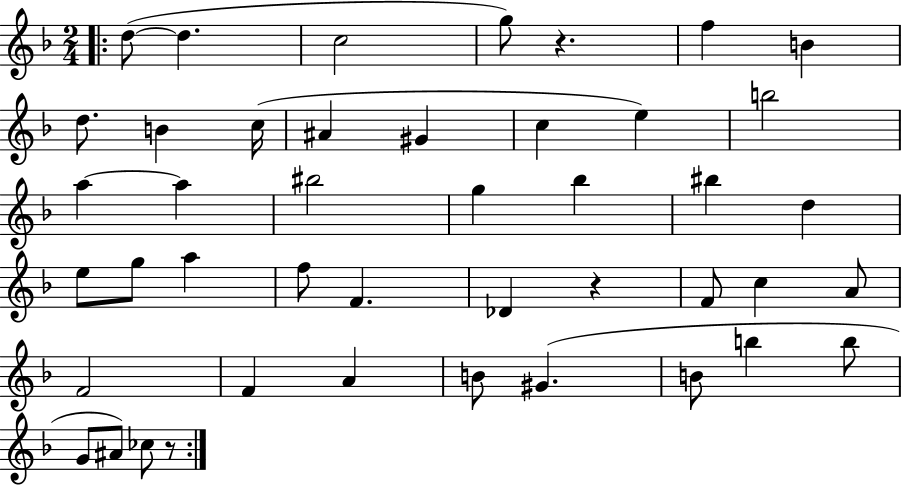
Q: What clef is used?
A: treble